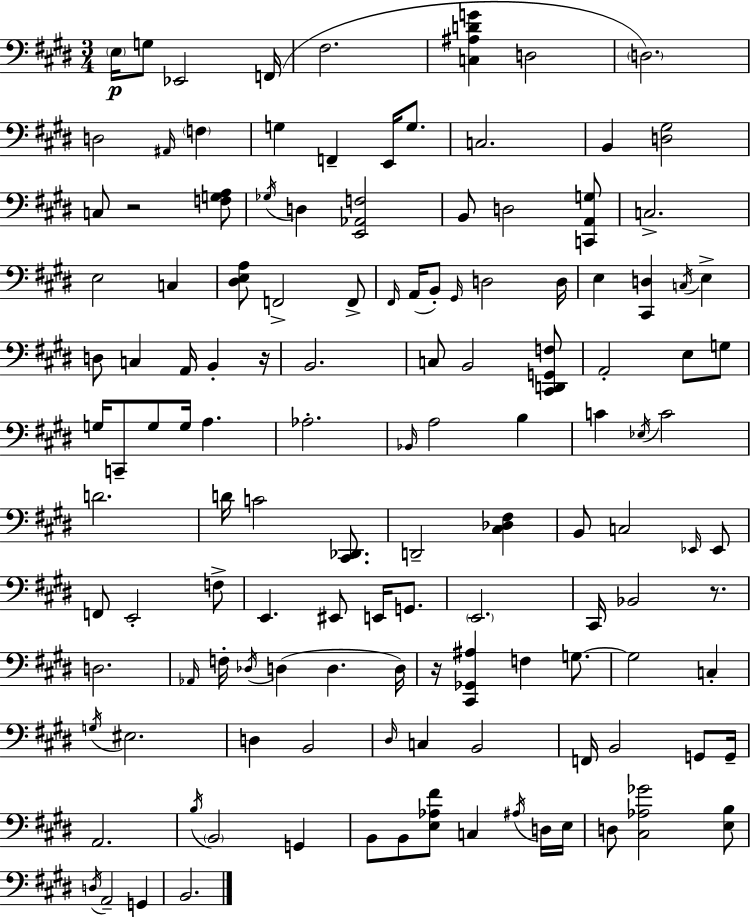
E3/s G3/e Eb2/h F2/s F#3/h. [C3,A#3,D4,G4]/q D3/h D3/h. D3/h {A#2/s} F3/q G3/q F2/q E2/s G3/e. C3/h. B2/q [D3,G#3]/h C3/e R/h [F3,G3,A3]/e {Gb3/s} D3/q [E2,Ab2,F3]/h B2/e D3/h [C2,A2,G3]/e C3/h. E3/h C3/q [D#3,E3,A3]/e F2/h F2/e {F#2/s} A2/s B2/e {G#2/s} D3/h D3/s E3/q [C#2,D3]/q {C3/s} E3/q D3/e C3/q A2/s B2/q R/s B2/h. C3/e B2/h [C#2,D2,G2,F3]/e A2/h E3/e G3/e G3/s C2/e G3/e G3/s A3/q. Ab3/h. {Bb2/s} A3/h B3/q C4/q {Eb3/s} C4/h D4/h. D4/s C4/h [C#2,Db2]/e. D2/h [C#3,Db3,F#3]/q B2/e C3/h {Eb2/s} Eb2/e F2/e E2/h F3/e E2/q. E#2/e E2/s G2/e. E2/h. C#2/s Bb2/h R/e. D3/h. {Ab2/s} F3/s {Db3/s} D3/q D3/q. D3/s R/s [C#2,Gb2,A#3]/q F3/q G3/e. G3/h C3/q {G3/s} E#3/h. D3/q B2/h {D#3/s} C3/q B2/h F2/s B2/h G2/e G2/s A2/h. {B3/s} B2/h G2/q B2/e B2/e [E3,Ab3,F#4]/e C3/q {A#3/s} D3/s E3/s D3/e [C#3,Ab3,Gb4]/h [E3,B3]/e {D3/s} A2/h G2/q B2/h.